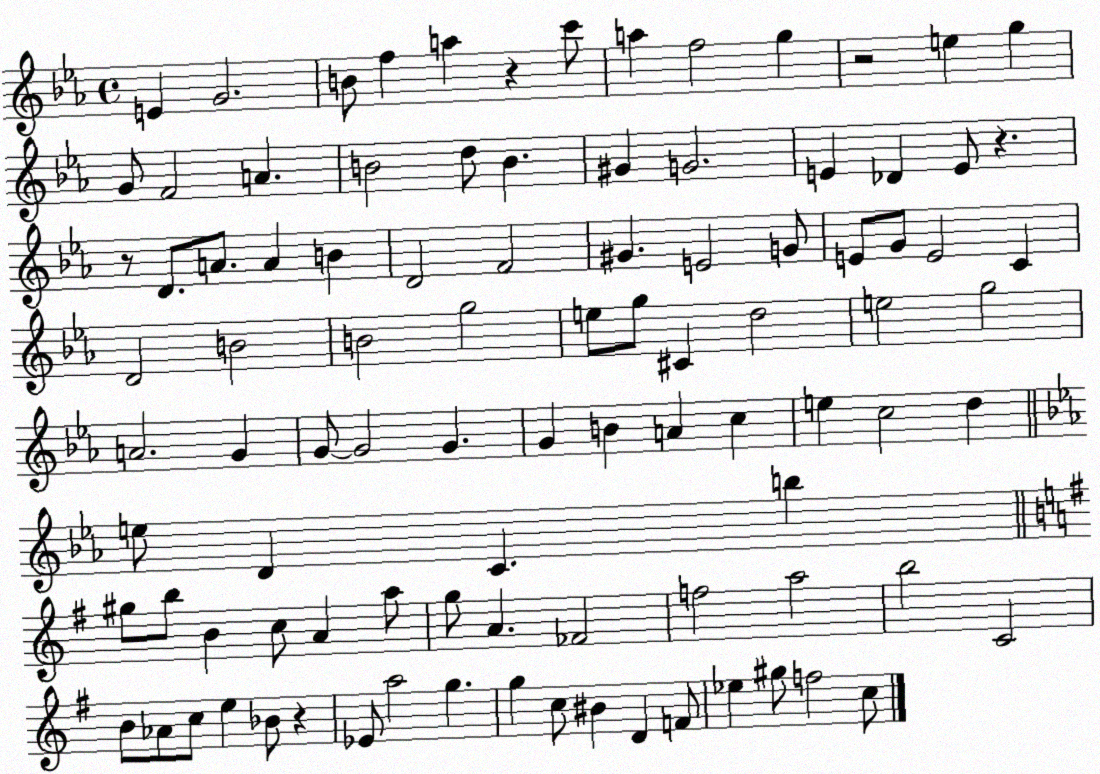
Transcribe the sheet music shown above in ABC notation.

X:1
T:
M:C
L:1/8
K:Eb
=E2 G6 | =B f2 =a2 z2 c' | =a2 f4 g2 | z4 =e2 g2 |
G F4 =A3 | =B4 d =B3 | ^G2 =G6 | =E2 _D2 =E z3 |
z D3/2 =A3/2 =A2 =B2 | D4 F4 | ^G3 =E4 =G | =E G =E4 C2 |
D4 =B4 | =B4 g4 | =e g ^C2 d4 | =e4 g4 |
=A6 G2 | G- G4 G3 | G2 =B2 =A2 c2 | =e2 c4 d2 ||
K:Cm
=e D2 C3 =b2 ||
K:G
^g b B2 c A2 a | g A3 _F4 | =f4 a4 | b4 C4 |
B _A c e2 _B z2 | _E a4 g3 | g2 c ^B2 D2 =F | _e2 ^g =f4 c |]